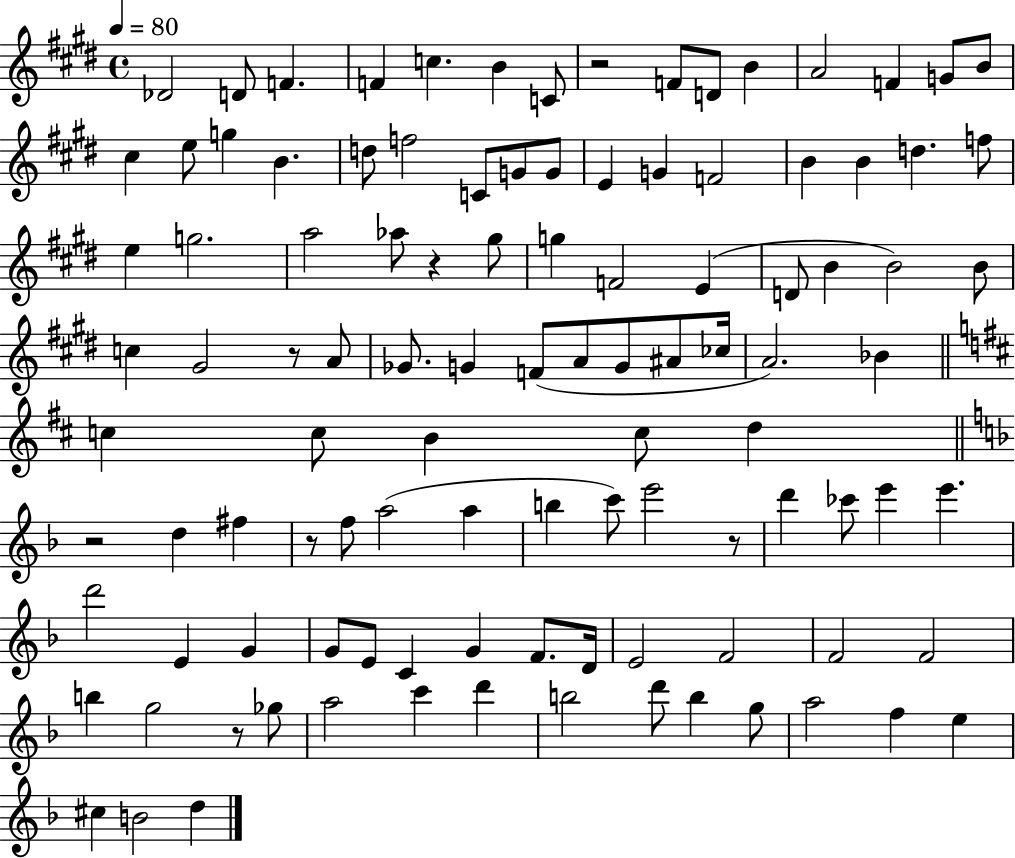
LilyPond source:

{
  \clef treble
  \time 4/4
  \defaultTimeSignature
  \key e \major
  \tempo 4 = 80
  des'2 d'8 f'4. | f'4 c''4. b'4 c'8 | r2 f'8 d'8 b'4 | a'2 f'4 g'8 b'8 | \break cis''4 e''8 g''4 b'4. | d''8 f''2 c'8 g'8 g'8 | e'4 g'4 f'2 | b'4 b'4 d''4. f''8 | \break e''4 g''2. | a''2 aes''8 r4 gis''8 | g''4 f'2 e'4( | d'8 b'4 b'2) b'8 | \break c''4 gis'2 r8 a'8 | ges'8. g'4 f'8( a'8 g'8 ais'8 ces''16 | a'2.) bes'4 | \bar "||" \break \key d \major c''4 c''8 b'4 c''8 d''4 | \bar "||" \break \key d \minor r2 d''4 fis''4 | r8 f''8 a''2( a''4 | b''4 c'''8) e'''2 r8 | d'''4 ces'''8 e'''4 e'''4. | \break d'''2 e'4 g'4 | g'8 e'8 c'4 g'4 f'8. d'16 | e'2 f'2 | f'2 f'2 | \break b''4 g''2 r8 ges''8 | a''2 c'''4 d'''4 | b''2 d'''8 b''4 g''8 | a''2 f''4 e''4 | \break cis''4 b'2 d''4 | \bar "|."
}